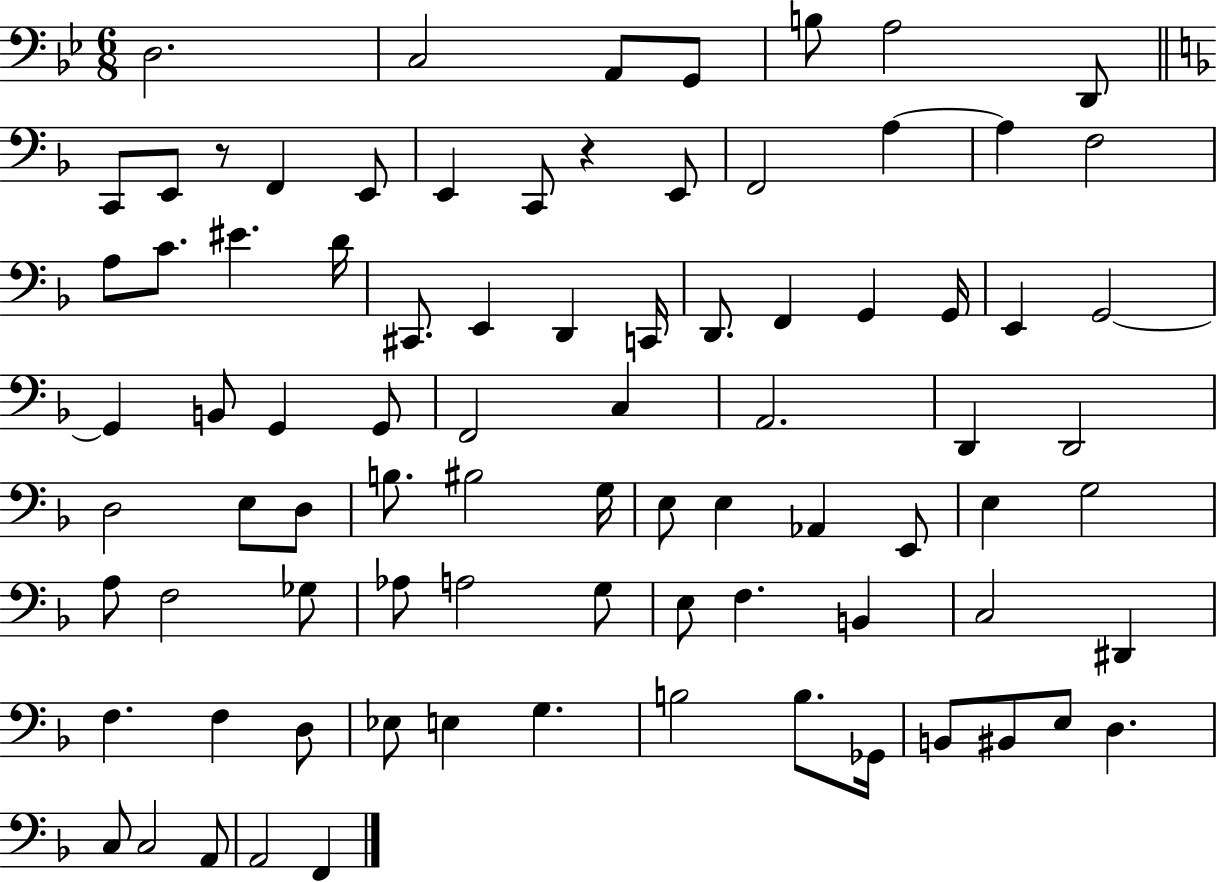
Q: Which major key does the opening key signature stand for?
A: Bb major